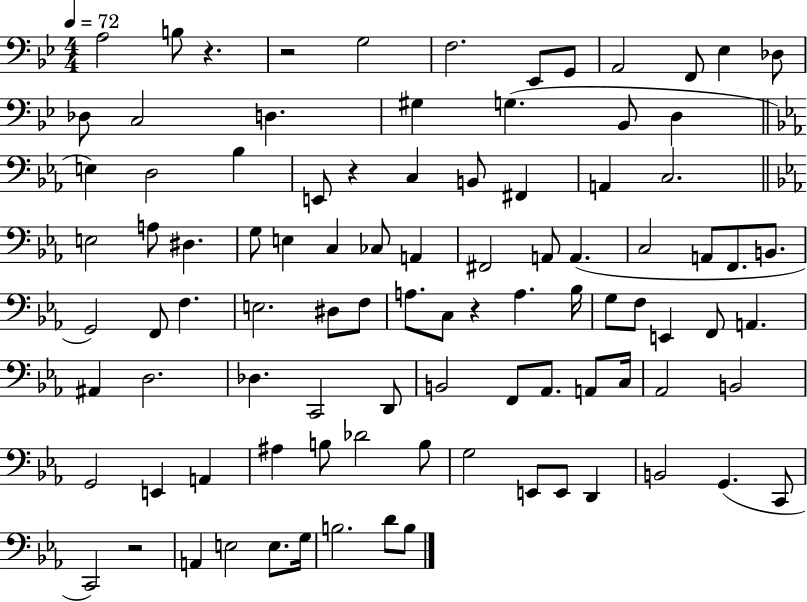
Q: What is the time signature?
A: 4/4